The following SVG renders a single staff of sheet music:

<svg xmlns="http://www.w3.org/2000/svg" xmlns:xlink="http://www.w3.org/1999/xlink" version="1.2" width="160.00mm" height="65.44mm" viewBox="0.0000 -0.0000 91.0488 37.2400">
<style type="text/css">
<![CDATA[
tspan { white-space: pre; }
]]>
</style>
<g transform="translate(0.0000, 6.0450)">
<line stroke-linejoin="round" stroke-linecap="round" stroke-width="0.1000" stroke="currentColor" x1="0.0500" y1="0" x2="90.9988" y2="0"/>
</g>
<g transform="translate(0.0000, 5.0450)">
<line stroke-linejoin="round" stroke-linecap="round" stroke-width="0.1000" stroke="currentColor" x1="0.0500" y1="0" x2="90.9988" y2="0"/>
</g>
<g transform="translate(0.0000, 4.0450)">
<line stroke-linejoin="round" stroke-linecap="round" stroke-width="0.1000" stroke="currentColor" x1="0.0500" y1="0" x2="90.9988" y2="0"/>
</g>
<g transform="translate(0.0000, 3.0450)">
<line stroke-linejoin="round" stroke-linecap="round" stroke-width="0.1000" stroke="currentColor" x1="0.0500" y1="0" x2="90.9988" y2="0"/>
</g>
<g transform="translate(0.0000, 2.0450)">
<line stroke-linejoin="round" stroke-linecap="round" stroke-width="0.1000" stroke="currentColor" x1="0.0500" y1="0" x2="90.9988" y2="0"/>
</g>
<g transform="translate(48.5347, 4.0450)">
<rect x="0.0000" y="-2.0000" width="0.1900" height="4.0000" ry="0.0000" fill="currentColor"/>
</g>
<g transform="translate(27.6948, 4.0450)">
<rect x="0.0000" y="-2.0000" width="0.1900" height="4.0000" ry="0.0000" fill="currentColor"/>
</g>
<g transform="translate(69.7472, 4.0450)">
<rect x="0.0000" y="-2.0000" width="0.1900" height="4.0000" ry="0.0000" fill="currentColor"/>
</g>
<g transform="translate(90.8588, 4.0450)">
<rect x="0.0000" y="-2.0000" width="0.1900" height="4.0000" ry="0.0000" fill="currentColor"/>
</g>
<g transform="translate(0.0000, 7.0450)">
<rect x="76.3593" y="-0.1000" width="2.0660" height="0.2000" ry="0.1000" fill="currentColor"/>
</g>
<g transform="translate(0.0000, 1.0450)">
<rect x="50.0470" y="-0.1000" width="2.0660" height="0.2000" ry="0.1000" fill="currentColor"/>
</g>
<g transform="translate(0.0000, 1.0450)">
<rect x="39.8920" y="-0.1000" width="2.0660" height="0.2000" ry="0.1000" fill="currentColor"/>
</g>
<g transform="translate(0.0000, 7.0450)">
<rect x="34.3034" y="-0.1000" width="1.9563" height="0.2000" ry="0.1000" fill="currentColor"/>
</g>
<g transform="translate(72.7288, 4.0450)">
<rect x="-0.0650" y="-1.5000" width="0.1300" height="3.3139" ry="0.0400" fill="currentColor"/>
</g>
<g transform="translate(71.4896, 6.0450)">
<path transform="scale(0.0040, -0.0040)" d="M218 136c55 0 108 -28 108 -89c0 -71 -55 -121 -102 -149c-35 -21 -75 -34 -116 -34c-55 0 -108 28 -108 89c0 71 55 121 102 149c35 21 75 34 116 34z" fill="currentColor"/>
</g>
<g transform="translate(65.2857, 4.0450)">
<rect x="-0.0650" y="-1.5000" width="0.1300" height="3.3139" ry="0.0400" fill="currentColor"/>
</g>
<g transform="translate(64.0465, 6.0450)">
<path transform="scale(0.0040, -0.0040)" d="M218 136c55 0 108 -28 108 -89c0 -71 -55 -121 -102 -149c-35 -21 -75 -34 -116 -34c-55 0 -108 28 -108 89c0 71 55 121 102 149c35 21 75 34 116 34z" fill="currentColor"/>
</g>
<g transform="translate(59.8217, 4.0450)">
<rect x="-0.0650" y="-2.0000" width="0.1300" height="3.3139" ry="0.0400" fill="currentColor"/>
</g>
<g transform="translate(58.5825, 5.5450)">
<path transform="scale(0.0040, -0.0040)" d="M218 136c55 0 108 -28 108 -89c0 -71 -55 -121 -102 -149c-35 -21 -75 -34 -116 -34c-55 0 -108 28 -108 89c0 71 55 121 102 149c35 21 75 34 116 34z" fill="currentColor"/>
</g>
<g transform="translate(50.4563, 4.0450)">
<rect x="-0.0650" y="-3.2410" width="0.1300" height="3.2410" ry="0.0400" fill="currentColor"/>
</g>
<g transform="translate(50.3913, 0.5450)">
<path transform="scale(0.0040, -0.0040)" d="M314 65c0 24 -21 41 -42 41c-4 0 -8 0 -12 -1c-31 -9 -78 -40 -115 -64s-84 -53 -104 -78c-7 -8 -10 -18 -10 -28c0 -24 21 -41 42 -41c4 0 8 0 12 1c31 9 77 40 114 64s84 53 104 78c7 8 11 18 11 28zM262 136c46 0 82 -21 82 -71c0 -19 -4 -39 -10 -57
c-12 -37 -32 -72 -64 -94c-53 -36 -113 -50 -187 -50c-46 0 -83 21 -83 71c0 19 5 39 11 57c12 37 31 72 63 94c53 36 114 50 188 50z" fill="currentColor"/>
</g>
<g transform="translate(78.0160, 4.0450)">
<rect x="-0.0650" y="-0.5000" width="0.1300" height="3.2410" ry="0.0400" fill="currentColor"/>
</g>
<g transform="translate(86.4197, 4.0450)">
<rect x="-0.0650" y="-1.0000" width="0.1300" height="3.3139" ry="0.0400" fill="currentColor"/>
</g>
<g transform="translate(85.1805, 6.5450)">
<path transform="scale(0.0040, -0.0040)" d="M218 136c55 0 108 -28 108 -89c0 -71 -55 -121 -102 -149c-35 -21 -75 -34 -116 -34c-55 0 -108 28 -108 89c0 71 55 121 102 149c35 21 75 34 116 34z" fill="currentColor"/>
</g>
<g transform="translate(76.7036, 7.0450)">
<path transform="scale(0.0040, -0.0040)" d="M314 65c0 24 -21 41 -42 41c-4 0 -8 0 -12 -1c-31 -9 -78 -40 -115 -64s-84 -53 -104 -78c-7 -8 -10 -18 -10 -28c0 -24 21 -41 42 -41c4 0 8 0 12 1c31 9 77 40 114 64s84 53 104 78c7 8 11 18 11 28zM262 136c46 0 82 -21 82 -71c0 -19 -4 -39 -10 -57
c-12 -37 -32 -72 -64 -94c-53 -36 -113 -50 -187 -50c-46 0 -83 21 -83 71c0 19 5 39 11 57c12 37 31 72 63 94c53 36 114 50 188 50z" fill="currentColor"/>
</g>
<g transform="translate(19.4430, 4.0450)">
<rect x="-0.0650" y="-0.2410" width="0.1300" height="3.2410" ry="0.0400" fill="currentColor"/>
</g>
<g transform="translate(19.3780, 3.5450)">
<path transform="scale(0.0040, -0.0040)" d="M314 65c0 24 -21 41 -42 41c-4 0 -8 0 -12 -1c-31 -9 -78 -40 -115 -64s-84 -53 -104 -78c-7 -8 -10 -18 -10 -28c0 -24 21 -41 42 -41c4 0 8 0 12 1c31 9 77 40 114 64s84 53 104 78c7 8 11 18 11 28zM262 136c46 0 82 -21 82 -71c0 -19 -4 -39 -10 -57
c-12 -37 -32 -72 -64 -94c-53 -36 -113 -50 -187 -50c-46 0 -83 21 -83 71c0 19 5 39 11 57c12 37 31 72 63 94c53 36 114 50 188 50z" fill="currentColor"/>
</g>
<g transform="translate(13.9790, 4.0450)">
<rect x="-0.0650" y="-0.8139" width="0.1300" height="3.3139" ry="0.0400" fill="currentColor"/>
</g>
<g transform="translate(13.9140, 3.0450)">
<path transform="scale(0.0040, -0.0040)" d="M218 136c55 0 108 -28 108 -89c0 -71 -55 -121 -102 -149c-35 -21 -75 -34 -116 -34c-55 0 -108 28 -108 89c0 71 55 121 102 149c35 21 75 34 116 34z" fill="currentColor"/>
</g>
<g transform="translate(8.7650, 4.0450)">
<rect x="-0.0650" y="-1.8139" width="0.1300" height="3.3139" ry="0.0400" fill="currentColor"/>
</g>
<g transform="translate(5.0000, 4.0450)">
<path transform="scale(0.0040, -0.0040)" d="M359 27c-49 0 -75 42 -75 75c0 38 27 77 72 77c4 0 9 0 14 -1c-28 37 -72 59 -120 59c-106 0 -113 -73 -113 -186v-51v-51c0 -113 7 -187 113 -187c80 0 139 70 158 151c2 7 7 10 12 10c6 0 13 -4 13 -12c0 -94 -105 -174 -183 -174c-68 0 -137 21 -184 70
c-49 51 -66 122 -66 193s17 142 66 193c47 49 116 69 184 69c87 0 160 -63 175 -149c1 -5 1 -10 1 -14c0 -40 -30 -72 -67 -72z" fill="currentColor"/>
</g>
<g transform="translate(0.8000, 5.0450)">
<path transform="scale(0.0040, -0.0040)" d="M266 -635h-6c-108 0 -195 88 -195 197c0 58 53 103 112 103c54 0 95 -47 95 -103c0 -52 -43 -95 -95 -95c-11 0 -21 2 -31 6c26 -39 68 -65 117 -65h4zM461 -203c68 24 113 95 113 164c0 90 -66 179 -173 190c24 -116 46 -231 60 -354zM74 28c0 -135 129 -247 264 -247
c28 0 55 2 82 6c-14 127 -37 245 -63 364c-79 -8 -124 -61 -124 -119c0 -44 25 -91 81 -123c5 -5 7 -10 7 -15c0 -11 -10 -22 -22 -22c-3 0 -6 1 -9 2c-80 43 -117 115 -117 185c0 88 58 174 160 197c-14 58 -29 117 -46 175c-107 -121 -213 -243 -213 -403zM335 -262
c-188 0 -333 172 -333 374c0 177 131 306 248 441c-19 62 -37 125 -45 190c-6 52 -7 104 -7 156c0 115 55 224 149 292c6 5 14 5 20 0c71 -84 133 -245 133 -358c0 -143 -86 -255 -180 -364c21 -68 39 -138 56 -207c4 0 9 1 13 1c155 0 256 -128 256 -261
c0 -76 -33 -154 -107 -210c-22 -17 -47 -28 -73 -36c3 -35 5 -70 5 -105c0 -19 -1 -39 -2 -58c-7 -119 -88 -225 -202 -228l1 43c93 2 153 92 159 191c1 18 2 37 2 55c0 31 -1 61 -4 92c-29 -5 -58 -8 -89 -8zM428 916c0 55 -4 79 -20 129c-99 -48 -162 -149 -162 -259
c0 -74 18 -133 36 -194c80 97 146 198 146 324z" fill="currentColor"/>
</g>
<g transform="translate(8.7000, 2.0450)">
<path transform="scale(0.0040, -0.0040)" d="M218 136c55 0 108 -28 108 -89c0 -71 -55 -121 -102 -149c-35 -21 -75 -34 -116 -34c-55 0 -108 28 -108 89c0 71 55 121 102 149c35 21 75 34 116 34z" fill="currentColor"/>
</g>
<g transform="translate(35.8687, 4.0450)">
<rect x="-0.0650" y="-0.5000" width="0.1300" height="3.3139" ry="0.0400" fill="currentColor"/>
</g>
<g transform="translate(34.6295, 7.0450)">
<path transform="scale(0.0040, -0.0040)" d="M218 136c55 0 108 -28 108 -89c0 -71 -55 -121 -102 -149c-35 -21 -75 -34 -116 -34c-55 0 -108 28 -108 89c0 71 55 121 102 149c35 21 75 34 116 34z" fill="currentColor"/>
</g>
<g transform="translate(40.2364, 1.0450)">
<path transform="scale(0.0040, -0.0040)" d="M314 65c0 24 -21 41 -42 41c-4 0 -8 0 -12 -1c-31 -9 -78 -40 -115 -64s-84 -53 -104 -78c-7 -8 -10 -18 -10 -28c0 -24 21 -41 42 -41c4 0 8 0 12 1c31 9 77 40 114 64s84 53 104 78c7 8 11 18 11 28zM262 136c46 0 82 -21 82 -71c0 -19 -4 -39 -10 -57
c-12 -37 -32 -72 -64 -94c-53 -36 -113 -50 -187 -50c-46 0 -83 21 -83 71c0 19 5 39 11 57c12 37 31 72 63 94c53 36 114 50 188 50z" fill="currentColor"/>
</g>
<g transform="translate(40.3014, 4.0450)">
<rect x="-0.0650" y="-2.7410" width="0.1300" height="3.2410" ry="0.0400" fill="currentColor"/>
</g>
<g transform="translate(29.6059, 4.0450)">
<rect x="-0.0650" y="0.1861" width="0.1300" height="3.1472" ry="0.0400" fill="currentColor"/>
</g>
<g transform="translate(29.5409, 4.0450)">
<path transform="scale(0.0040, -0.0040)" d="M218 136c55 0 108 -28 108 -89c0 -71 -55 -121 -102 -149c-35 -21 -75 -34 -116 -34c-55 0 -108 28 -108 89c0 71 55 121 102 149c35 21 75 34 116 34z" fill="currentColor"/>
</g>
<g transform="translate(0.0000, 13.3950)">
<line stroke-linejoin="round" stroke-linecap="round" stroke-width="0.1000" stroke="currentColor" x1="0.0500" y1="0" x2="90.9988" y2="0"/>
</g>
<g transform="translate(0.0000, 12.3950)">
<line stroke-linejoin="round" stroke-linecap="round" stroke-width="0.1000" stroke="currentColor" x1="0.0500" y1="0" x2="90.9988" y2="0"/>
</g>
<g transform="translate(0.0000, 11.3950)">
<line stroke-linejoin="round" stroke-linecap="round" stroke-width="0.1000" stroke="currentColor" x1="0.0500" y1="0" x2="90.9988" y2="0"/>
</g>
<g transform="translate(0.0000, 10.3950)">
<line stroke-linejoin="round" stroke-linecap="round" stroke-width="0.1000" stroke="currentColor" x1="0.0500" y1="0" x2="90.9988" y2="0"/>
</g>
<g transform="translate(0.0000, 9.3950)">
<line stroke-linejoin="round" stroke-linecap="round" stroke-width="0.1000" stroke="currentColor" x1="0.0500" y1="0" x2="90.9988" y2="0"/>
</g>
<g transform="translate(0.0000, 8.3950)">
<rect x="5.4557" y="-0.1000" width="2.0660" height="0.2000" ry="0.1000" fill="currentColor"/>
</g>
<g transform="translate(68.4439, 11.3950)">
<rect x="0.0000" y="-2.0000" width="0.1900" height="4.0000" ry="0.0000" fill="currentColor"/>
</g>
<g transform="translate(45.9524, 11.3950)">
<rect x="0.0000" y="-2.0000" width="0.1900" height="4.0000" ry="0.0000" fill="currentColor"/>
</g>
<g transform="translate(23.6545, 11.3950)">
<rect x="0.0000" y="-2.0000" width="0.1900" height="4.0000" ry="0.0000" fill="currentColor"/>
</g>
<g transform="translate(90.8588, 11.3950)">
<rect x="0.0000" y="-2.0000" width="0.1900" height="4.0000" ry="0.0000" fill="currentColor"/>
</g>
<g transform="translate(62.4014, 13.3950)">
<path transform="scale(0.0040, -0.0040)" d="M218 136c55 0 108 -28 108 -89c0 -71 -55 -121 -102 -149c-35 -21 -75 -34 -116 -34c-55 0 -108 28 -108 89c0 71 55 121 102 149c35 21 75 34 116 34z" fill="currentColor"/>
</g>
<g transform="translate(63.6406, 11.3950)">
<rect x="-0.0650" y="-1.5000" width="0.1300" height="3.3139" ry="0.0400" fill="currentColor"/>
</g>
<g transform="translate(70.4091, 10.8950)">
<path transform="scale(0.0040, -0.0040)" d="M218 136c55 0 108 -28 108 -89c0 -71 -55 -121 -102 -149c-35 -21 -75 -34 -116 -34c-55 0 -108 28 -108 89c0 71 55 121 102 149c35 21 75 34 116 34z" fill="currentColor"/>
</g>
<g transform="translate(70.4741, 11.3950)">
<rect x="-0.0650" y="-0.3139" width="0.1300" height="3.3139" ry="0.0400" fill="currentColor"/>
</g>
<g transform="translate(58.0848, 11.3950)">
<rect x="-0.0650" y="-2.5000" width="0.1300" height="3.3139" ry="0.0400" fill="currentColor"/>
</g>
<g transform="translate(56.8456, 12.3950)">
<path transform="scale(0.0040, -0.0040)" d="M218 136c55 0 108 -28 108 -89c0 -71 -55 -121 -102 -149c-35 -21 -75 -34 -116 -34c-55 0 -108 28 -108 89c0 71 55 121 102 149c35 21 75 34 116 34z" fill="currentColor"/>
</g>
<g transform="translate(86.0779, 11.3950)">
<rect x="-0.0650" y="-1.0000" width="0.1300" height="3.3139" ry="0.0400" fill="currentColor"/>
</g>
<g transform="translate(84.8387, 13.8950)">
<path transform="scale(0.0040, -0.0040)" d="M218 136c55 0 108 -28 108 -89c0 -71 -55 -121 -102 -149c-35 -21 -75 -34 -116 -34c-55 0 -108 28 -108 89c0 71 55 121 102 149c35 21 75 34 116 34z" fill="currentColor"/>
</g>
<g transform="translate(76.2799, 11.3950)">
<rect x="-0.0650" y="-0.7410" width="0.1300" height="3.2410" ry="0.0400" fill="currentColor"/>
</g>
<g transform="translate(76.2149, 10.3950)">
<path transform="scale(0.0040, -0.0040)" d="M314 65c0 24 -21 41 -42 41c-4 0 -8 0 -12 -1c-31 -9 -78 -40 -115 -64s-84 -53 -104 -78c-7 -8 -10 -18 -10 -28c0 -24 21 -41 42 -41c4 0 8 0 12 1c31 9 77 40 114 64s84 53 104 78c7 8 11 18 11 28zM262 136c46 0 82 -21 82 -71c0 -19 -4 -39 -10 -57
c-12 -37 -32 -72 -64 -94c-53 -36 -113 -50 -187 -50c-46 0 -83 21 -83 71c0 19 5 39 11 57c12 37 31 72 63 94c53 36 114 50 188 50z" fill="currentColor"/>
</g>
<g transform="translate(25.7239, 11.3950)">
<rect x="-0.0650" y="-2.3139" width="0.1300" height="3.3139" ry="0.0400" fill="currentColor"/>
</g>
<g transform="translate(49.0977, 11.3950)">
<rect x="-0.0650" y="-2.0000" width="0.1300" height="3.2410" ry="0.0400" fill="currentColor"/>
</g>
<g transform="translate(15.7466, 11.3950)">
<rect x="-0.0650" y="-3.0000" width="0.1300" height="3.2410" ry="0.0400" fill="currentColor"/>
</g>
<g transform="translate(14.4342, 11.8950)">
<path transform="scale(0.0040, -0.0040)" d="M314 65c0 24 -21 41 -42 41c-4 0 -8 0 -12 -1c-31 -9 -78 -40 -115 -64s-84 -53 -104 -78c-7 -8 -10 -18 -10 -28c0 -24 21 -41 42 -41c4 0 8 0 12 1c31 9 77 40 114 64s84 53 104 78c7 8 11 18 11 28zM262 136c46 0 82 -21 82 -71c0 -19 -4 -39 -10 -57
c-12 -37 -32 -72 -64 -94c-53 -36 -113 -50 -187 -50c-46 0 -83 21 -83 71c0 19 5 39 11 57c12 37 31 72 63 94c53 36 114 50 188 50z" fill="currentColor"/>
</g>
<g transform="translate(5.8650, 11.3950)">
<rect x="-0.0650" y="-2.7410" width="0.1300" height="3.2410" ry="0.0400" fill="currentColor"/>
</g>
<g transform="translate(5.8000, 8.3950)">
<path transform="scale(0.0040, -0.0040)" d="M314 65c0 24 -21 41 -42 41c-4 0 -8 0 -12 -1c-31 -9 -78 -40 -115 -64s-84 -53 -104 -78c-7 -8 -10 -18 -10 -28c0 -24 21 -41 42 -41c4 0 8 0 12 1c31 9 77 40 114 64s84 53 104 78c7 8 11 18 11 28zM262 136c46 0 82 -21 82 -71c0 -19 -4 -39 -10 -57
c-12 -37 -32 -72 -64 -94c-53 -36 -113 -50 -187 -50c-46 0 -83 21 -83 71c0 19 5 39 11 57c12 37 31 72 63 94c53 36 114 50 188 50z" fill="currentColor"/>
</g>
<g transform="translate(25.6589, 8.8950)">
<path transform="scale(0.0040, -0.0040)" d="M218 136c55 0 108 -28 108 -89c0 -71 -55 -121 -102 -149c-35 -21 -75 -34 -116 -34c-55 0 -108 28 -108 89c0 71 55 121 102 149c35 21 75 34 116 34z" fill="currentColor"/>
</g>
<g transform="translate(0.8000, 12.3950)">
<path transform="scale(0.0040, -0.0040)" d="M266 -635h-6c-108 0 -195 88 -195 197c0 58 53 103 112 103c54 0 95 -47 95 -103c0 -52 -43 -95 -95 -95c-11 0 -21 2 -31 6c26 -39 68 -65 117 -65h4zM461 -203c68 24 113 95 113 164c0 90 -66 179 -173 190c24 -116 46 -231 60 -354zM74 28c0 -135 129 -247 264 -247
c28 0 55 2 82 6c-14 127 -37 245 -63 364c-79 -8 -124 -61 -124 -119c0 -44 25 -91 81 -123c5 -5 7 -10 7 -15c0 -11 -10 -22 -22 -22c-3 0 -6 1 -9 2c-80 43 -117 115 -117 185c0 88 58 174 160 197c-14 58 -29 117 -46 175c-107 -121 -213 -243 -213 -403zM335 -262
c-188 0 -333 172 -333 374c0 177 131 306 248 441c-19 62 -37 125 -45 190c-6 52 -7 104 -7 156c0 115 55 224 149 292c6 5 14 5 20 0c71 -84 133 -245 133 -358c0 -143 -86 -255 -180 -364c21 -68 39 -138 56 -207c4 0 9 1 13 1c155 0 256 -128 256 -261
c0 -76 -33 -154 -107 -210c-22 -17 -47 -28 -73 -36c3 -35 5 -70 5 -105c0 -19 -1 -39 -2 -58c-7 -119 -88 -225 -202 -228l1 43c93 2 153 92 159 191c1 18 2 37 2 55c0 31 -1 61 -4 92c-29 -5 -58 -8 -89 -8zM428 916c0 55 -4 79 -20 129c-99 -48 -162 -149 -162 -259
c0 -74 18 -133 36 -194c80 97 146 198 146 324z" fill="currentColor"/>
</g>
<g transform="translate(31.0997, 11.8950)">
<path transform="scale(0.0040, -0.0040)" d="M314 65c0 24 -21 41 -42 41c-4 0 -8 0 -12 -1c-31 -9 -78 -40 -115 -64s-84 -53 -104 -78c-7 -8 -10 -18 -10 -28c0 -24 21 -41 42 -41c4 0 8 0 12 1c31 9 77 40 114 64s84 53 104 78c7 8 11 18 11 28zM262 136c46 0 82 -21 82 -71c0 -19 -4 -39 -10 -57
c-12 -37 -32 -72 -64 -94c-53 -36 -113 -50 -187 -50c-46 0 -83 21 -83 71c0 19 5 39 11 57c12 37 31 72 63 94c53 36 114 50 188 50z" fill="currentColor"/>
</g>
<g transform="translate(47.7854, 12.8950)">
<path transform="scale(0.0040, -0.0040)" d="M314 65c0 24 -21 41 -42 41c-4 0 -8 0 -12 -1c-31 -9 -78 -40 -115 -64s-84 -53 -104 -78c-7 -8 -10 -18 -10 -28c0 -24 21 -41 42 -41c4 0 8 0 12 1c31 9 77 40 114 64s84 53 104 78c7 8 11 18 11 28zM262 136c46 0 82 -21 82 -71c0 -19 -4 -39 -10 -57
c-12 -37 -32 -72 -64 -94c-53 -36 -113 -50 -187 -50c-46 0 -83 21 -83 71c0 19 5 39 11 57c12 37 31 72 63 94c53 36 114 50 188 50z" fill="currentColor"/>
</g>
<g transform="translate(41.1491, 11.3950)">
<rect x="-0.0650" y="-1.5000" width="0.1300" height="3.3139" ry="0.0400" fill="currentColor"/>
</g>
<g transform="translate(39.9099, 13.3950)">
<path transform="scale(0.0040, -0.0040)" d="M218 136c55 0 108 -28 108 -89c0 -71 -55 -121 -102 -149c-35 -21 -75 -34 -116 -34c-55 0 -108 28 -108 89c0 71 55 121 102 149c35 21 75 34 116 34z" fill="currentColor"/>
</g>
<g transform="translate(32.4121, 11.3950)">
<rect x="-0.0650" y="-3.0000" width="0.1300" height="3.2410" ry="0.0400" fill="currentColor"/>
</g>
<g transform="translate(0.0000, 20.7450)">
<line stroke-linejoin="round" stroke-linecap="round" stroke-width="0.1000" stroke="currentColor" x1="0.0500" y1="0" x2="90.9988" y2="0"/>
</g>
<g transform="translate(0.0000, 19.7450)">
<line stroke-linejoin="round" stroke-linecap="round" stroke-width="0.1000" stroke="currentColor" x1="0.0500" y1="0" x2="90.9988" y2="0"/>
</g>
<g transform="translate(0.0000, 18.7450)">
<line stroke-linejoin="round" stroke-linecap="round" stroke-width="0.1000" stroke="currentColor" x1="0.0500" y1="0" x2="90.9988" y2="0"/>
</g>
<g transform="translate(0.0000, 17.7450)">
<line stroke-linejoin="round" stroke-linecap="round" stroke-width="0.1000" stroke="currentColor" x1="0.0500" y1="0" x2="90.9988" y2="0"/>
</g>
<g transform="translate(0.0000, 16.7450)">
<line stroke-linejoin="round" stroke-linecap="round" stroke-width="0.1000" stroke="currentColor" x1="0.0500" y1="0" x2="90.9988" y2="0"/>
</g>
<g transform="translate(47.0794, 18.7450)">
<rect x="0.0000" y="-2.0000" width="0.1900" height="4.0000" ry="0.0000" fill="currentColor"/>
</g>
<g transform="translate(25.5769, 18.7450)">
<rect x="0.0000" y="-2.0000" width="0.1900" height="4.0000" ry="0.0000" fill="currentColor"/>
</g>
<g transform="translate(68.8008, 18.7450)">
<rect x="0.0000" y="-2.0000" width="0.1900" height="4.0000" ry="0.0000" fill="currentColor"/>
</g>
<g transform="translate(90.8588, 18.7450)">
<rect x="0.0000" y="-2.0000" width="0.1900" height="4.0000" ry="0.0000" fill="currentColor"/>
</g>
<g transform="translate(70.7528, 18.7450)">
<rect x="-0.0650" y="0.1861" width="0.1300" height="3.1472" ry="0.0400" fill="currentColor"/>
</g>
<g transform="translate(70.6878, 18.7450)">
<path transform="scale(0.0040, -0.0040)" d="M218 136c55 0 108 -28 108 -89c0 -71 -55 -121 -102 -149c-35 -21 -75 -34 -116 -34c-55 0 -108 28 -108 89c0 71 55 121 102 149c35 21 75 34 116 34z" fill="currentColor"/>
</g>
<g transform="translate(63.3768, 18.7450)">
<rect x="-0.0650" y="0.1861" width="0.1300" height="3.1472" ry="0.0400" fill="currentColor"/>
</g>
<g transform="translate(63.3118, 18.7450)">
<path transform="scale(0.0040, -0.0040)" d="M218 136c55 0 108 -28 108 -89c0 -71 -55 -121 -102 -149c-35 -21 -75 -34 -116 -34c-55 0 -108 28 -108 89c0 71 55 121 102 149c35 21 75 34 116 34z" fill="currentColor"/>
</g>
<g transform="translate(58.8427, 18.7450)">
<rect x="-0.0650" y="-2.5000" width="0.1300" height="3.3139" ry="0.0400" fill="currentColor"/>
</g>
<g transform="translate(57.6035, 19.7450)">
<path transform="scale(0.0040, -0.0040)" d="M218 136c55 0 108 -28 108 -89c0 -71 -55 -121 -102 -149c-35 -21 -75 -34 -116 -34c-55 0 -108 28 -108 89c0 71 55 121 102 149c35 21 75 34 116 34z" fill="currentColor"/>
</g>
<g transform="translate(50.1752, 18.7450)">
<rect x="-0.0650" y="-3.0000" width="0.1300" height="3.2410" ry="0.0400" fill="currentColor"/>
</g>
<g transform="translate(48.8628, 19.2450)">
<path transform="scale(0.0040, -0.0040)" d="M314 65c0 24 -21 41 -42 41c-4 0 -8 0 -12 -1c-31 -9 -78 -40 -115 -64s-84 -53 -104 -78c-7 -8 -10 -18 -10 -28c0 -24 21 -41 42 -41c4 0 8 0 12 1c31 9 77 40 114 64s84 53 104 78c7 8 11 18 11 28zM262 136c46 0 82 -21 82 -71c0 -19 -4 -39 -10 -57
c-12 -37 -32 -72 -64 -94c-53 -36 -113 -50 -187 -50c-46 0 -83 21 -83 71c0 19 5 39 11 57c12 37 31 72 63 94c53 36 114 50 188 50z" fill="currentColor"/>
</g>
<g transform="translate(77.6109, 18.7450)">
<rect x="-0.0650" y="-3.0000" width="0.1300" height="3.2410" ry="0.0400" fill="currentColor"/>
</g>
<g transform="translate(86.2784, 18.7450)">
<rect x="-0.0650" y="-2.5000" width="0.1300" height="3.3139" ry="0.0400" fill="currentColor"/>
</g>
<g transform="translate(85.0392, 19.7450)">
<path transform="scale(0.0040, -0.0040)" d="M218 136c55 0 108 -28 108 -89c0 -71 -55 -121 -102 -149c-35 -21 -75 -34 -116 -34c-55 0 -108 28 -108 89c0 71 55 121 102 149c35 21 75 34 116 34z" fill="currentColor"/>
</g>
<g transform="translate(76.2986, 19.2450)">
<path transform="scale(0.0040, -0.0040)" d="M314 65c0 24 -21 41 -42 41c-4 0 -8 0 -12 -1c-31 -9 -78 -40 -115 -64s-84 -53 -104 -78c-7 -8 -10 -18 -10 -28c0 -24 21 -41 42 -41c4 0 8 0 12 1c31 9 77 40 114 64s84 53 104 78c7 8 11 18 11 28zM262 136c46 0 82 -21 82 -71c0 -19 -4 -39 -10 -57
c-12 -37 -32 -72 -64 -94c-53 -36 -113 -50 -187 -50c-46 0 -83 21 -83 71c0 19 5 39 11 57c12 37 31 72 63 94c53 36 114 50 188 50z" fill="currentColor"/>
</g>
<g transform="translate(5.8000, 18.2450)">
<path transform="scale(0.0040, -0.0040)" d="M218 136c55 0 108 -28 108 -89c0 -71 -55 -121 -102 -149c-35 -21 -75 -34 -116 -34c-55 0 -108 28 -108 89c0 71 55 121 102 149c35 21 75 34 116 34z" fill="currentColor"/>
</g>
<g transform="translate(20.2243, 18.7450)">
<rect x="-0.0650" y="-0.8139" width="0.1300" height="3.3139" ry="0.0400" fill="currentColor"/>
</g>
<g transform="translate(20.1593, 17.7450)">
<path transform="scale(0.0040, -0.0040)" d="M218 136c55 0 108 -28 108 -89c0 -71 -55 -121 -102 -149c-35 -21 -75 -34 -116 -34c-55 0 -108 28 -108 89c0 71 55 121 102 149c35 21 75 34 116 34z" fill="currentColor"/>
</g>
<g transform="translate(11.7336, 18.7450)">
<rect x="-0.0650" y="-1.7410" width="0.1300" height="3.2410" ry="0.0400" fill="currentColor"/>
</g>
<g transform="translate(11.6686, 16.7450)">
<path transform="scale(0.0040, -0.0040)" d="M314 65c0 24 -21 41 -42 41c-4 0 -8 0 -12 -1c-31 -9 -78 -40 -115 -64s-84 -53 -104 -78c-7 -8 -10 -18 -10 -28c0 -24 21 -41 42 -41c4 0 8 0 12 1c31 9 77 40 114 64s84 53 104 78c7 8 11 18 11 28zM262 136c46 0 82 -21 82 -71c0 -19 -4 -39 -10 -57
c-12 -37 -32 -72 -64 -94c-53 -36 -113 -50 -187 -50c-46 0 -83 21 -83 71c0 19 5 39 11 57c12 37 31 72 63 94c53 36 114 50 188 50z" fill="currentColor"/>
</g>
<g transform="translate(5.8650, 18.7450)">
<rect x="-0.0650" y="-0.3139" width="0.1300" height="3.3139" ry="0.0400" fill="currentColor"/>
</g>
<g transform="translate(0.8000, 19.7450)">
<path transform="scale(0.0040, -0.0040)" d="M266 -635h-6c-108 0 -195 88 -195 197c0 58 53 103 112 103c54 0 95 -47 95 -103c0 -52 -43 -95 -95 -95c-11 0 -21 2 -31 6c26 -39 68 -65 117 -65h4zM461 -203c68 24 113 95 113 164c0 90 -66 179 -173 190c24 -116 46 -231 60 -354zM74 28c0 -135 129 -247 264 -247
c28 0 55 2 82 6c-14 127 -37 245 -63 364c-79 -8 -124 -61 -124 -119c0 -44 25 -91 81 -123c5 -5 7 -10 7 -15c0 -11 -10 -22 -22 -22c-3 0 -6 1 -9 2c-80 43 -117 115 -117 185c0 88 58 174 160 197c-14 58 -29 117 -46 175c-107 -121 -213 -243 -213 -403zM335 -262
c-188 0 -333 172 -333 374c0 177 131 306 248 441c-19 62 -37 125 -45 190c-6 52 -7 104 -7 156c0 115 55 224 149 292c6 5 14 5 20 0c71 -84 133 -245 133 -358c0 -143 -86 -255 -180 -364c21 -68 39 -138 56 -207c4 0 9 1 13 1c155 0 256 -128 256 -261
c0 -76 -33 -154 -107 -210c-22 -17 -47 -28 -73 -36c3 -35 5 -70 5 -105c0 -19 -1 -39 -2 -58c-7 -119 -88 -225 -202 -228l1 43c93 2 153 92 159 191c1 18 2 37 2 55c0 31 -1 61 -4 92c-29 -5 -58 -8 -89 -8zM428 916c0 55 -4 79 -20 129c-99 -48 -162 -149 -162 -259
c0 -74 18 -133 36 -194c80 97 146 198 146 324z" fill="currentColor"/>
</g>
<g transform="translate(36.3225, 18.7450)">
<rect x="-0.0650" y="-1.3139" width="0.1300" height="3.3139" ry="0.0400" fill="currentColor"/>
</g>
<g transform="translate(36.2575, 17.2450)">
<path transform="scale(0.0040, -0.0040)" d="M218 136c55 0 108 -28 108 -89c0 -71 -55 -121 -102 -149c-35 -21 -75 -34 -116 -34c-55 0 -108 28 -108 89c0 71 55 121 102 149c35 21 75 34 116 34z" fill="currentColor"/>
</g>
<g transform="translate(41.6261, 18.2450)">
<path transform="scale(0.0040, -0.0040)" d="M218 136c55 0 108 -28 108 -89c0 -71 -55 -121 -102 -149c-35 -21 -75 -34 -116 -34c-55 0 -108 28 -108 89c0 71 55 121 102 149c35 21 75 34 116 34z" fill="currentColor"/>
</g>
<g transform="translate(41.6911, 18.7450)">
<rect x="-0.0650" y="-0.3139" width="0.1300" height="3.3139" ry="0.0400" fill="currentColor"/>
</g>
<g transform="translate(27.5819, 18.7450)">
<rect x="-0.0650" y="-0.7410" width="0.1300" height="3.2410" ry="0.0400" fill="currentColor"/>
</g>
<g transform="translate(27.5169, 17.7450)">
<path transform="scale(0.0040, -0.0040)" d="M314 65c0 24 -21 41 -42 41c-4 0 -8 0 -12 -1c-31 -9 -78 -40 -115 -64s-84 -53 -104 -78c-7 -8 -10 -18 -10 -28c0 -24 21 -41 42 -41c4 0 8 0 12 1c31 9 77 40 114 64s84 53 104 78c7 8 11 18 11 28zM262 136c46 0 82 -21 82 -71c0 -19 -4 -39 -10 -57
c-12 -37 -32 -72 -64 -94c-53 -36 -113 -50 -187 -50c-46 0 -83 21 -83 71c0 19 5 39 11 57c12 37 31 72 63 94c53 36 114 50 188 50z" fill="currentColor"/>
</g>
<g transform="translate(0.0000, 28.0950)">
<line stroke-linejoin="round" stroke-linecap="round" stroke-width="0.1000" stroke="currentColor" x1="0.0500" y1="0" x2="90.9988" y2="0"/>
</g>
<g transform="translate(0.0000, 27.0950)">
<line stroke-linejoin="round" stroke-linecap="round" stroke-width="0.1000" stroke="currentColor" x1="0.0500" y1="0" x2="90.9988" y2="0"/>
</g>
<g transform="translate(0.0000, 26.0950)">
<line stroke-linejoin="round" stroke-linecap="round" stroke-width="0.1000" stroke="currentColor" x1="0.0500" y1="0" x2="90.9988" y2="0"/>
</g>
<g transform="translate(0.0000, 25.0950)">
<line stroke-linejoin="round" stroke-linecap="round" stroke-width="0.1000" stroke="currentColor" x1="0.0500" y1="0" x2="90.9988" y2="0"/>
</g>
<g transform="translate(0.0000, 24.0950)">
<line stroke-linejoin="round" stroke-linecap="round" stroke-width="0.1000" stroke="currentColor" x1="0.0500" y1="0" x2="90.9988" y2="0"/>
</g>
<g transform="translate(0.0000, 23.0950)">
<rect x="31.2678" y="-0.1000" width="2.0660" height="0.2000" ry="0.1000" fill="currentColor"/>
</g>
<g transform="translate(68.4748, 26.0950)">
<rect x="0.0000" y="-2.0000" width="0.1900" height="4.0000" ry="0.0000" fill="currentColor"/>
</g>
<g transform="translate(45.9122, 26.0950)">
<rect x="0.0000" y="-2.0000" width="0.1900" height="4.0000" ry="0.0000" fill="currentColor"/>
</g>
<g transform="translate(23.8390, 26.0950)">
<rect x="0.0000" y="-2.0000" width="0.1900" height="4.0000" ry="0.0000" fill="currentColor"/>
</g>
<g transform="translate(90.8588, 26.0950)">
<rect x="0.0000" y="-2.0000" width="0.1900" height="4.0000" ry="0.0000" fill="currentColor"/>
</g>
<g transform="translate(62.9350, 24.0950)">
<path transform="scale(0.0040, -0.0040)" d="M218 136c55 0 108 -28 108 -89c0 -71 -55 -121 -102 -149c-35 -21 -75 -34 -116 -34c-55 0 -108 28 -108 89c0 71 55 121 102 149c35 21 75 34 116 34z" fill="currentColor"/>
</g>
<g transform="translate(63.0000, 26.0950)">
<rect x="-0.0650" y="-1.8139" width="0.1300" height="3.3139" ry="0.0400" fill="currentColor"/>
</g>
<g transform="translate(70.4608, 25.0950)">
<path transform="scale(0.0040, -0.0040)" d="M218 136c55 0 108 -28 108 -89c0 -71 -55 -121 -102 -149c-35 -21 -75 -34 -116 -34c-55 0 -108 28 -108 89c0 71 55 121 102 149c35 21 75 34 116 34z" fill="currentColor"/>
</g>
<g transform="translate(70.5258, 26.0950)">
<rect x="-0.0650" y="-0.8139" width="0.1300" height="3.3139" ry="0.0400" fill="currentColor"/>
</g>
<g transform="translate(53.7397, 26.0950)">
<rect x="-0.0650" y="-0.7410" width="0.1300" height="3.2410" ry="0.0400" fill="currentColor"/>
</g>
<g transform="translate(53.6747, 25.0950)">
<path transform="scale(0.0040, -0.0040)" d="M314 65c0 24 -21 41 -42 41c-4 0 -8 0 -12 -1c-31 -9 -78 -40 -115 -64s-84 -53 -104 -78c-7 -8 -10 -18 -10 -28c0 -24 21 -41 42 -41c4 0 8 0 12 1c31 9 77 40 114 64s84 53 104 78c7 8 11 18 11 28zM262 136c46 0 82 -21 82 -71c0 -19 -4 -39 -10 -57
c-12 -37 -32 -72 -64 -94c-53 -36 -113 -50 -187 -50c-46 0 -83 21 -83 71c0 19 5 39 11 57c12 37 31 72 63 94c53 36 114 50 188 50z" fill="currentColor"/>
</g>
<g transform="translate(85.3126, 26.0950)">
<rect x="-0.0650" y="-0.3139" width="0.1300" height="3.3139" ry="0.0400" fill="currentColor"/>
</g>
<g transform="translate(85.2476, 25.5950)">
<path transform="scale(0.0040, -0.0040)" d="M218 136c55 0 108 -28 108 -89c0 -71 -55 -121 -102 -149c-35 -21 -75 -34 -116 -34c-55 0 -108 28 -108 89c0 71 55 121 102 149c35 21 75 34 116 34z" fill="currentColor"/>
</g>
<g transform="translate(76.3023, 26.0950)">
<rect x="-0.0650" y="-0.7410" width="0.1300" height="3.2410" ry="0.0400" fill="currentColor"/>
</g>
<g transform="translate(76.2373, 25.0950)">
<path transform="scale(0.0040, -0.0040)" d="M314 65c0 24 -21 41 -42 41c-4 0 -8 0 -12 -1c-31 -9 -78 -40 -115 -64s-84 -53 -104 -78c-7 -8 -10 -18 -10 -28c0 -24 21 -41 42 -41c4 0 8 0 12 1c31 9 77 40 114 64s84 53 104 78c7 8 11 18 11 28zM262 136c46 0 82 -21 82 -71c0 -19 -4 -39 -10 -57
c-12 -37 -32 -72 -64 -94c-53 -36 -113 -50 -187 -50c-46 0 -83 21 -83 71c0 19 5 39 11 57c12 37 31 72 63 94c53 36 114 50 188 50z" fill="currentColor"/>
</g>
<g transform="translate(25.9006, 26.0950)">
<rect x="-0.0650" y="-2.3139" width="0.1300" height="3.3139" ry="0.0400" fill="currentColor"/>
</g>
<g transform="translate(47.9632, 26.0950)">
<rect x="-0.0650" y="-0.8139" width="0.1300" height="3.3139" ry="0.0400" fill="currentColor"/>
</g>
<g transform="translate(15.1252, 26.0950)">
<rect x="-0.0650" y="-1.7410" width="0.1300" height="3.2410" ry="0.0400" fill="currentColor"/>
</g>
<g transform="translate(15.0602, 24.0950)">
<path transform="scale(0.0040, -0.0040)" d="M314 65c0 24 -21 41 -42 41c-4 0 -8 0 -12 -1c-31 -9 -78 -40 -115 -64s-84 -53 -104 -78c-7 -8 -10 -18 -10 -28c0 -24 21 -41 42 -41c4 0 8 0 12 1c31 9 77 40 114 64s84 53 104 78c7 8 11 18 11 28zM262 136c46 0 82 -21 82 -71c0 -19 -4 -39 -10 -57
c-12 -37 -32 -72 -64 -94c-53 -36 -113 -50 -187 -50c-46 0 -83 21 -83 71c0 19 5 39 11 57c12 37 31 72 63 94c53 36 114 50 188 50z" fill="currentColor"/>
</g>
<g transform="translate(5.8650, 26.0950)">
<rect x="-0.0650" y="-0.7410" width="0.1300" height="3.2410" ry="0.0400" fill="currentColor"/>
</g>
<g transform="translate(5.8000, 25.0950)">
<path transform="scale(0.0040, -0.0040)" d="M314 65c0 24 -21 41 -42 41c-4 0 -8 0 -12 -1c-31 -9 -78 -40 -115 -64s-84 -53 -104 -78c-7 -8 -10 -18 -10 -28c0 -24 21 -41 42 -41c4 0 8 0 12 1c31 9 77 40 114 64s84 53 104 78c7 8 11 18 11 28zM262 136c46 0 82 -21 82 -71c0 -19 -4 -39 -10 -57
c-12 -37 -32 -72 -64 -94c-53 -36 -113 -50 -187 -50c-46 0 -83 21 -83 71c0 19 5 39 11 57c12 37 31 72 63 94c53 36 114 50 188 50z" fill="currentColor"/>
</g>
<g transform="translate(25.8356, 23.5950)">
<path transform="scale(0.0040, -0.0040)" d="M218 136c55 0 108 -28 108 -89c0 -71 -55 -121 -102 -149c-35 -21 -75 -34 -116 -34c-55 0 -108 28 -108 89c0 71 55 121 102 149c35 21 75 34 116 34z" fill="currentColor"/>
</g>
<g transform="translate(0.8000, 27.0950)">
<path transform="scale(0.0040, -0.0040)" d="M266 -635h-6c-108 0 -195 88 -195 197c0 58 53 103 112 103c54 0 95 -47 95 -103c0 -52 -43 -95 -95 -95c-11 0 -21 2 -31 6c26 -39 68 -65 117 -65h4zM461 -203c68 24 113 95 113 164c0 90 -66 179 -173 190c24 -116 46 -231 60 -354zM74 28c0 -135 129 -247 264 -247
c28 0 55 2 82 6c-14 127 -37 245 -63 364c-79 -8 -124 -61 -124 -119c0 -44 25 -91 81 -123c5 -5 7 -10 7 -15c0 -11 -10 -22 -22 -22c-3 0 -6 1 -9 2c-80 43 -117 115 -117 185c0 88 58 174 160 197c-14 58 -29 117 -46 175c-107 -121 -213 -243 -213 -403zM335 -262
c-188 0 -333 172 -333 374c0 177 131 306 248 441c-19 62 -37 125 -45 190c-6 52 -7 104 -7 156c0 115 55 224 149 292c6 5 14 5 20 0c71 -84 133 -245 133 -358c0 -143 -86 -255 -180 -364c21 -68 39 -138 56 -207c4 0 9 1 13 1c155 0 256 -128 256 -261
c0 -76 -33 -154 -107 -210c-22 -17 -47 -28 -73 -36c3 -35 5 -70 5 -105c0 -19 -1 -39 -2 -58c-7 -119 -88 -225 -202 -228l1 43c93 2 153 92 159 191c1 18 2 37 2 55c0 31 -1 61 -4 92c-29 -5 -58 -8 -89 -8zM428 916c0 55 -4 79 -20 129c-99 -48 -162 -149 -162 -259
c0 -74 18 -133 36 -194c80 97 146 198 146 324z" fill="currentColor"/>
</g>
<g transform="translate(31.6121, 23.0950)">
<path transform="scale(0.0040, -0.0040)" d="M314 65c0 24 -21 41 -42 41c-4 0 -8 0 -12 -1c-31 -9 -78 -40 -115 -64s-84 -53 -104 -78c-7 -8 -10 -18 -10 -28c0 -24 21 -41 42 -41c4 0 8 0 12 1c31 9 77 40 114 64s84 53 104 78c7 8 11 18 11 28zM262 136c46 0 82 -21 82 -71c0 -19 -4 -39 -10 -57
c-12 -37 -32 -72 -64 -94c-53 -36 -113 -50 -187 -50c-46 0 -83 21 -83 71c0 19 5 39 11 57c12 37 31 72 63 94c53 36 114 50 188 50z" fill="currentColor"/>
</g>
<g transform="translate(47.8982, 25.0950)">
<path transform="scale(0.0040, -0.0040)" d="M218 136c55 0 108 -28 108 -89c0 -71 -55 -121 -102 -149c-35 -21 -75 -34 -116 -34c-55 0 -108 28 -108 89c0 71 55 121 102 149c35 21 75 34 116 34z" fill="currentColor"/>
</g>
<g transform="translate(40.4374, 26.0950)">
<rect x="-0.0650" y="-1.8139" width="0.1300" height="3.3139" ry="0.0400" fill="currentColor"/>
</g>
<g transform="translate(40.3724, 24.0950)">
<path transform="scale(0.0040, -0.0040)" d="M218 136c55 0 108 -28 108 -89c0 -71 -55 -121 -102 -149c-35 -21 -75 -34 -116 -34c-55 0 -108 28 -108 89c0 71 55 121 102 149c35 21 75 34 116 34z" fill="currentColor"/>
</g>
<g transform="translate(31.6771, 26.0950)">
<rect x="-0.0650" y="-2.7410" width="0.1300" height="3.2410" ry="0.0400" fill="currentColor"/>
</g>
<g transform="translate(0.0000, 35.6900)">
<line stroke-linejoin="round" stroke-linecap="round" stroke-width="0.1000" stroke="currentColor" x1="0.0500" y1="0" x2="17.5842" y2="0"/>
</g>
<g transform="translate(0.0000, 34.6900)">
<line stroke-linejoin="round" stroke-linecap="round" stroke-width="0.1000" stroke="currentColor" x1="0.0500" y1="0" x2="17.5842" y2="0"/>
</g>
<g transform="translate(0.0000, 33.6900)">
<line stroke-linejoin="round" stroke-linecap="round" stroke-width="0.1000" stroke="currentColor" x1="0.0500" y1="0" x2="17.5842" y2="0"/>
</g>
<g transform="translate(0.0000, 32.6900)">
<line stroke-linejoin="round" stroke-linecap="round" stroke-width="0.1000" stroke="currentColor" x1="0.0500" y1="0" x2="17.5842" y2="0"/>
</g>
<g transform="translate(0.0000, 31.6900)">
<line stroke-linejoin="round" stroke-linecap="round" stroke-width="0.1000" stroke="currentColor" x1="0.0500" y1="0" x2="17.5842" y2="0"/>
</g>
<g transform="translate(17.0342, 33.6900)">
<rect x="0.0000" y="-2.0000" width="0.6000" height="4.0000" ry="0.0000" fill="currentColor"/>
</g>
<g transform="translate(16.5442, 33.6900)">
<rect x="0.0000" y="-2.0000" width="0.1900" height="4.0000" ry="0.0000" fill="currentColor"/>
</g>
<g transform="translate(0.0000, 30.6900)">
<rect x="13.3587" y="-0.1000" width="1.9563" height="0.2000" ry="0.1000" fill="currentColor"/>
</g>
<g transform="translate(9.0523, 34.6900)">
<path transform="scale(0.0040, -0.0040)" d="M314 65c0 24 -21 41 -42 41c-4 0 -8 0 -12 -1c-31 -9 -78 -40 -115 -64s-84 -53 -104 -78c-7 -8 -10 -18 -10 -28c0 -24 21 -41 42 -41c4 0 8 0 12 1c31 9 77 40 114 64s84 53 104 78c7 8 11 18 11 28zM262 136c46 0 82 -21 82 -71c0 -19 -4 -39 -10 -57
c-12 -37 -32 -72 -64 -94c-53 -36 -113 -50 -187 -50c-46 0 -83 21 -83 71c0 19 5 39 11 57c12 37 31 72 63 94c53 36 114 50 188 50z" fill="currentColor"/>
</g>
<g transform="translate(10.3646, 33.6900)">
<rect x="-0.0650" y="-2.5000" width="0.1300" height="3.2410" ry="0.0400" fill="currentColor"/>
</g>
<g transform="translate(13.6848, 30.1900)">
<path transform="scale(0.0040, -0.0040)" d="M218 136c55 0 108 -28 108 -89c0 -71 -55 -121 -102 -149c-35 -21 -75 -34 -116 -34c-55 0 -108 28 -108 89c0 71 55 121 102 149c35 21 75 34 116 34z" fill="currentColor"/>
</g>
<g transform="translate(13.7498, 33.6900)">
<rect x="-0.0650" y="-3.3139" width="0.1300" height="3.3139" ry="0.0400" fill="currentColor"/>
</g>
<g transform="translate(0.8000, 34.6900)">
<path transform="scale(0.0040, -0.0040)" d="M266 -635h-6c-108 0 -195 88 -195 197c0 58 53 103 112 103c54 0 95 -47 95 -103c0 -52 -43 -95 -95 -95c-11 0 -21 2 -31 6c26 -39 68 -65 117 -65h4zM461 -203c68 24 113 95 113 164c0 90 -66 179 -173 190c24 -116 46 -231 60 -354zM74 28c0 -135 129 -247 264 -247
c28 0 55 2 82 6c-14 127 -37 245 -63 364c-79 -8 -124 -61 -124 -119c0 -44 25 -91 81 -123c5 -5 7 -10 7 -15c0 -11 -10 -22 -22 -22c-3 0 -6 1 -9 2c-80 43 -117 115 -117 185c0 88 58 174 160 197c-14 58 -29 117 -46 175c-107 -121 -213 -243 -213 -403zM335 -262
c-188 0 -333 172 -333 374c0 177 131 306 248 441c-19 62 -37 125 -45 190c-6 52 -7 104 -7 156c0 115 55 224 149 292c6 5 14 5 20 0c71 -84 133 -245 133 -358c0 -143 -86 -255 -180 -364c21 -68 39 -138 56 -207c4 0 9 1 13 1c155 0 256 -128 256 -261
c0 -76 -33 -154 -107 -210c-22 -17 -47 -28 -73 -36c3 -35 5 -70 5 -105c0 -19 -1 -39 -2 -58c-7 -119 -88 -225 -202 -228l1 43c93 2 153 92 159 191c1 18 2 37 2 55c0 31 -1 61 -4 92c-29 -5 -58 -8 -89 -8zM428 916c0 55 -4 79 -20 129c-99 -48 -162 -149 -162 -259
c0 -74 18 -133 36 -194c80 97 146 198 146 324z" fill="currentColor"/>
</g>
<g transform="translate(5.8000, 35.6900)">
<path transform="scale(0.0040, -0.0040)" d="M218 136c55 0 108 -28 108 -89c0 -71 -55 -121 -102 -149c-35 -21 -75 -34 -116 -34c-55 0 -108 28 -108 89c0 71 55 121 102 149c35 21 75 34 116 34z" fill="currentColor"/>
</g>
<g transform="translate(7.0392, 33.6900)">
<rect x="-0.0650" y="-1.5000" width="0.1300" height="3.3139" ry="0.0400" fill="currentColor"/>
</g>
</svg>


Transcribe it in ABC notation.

X:1
T:
M:C
L:1/8
K:C
f2 d2 c4 | B2 C2 a4 | b4 F2 E2 | E2 C4 D2 |
a4 A4 | g2 A4 E2 | F4 G2 E2 | c2 d4 D2 |
c2 f4 d2 | d4 e2 c2 | A4 G2 B2 | B2 A4 G2 |
d4 f4 | g2 a4 f2 | d2 d4 f2 | d2 d4 c2 |
E2 G4 b2 |]